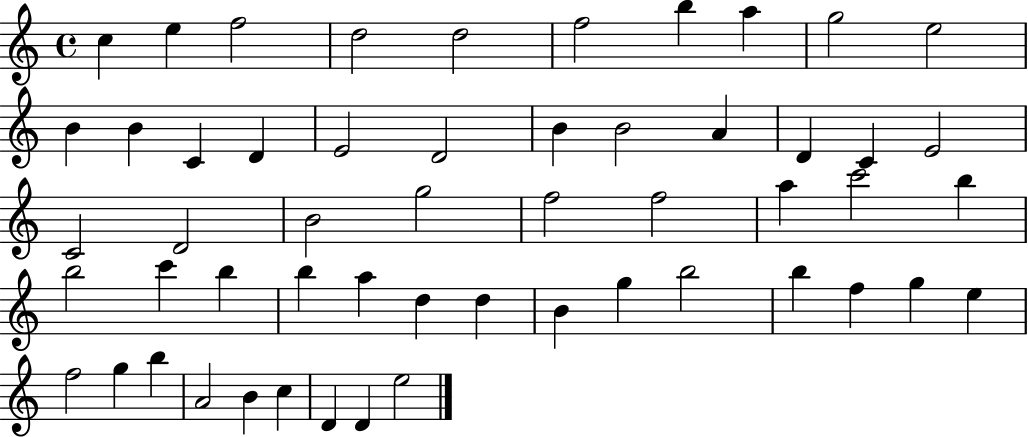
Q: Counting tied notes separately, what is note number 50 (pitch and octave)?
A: B4